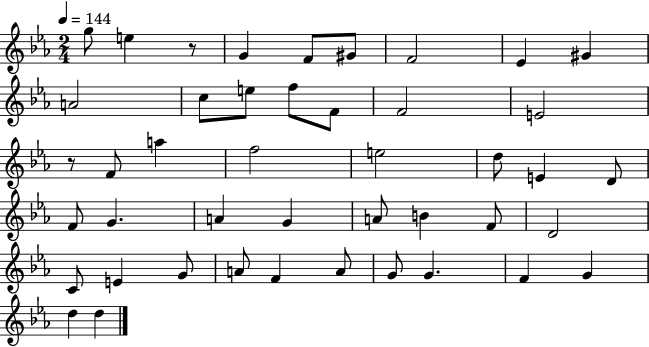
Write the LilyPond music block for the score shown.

{
  \clef treble
  \numericTimeSignature
  \time 2/4
  \key ees \major
  \tempo 4 = 144
  g''8 e''4 r8 | g'4 f'8 gis'8 | f'2 | ees'4 gis'4 | \break a'2 | c''8 e''8 f''8 f'8 | f'2 | e'2 | \break r8 f'8 a''4 | f''2 | e''2 | d''8 e'4 d'8 | \break f'8 g'4. | a'4 g'4 | a'8 b'4 f'8 | d'2 | \break c'8 e'4 g'8 | a'8 f'4 a'8 | g'8 g'4. | f'4 g'4 | \break d''4 d''4 | \bar "|."
}